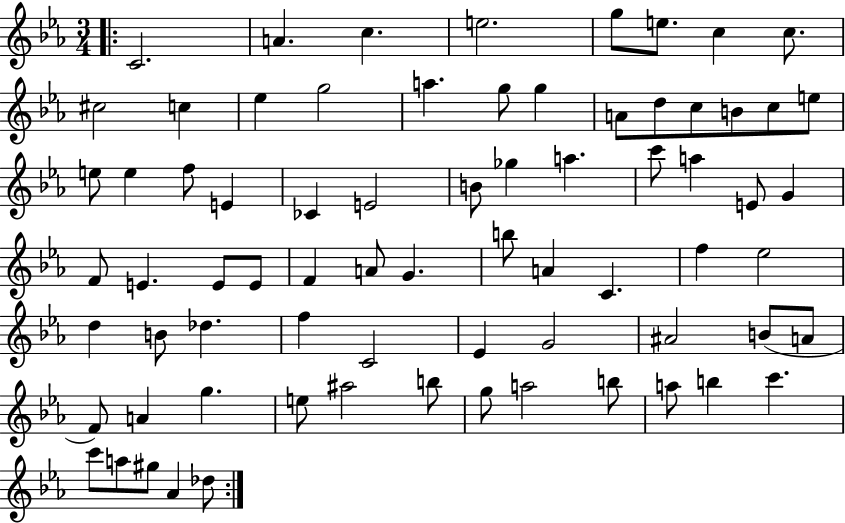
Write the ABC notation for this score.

X:1
T:
M:3/4
L:1/8
K:Eb
|: C6 | =A3 c3 | =e6 | g =e3/2 c2 c3/2 |
^c4 =c2 | e2 g4 | =a3 g g2 | =A d c =B c =e |
=e =e2 f =E2 | _C2 =E4 | =B _g2 =a3 | c' =a2 =E G2 |
F =E3 =E =E | F2 =A G3 | =b =A2 C3 | f2 e4 |
d2 =B _d3 | f2 C4 | E2 G4 | ^A4 (=B =A |
F) =A2 g3 | =e ^a4 =b | g =a4 =b | =a =b2 c'3 |
c' =a ^g _A2 _d :|